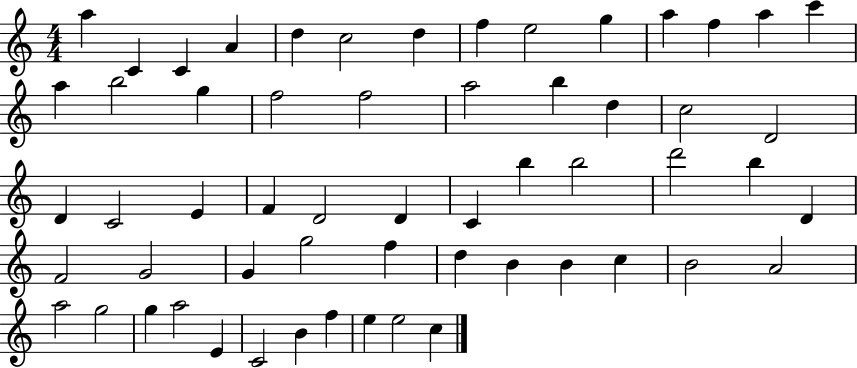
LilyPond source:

{
  \clef treble
  \numericTimeSignature
  \time 4/4
  \key c \major
  a''4 c'4 c'4 a'4 | d''4 c''2 d''4 | f''4 e''2 g''4 | a''4 f''4 a''4 c'''4 | \break a''4 b''2 g''4 | f''2 f''2 | a''2 b''4 d''4 | c''2 d'2 | \break d'4 c'2 e'4 | f'4 d'2 d'4 | c'4 b''4 b''2 | d'''2 b''4 d'4 | \break f'2 g'2 | g'4 g''2 f''4 | d''4 b'4 b'4 c''4 | b'2 a'2 | \break a''2 g''2 | g''4 a''2 e'4 | c'2 b'4 f''4 | e''4 e''2 c''4 | \break \bar "|."
}